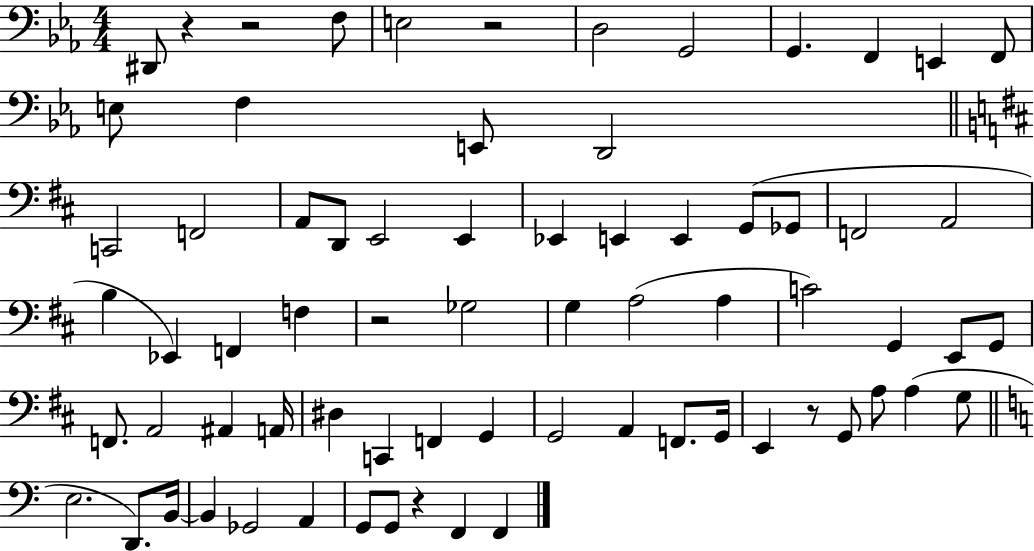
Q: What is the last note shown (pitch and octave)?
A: F2